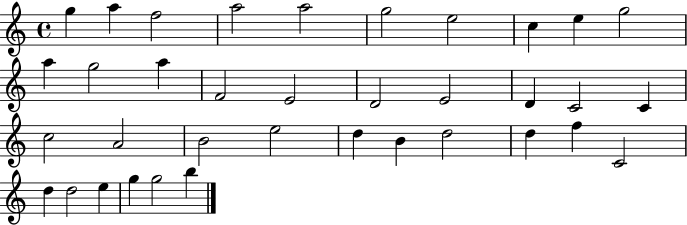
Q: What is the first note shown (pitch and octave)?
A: G5